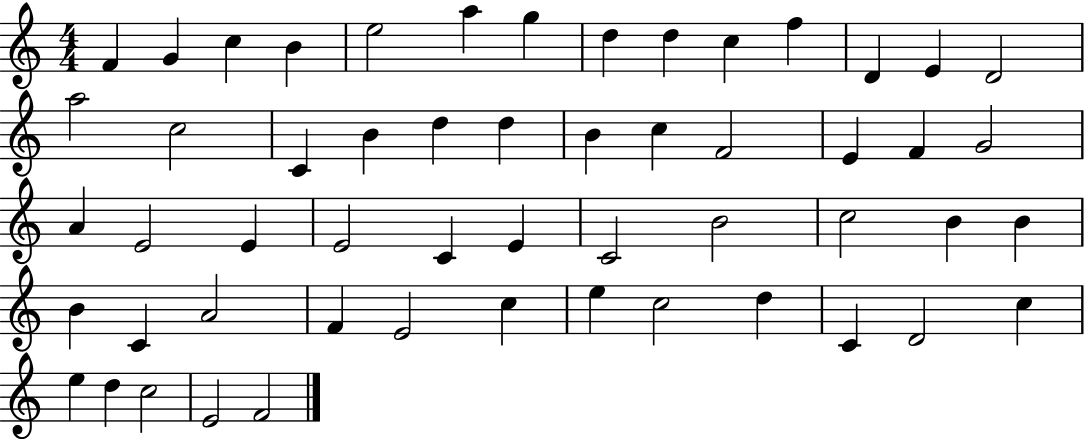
{
  \clef treble
  \numericTimeSignature
  \time 4/4
  \key c \major
  f'4 g'4 c''4 b'4 | e''2 a''4 g''4 | d''4 d''4 c''4 f''4 | d'4 e'4 d'2 | \break a''2 c''2 | c'4 b'4 d''4 d''4 | b'4 c''4 f'2 | e'4 f'4 g'2 | \break a'4 e'2 e'4 | e'2 c'4 e'4 | c'2 b'2 | c''2 b'4 b'4 | \break b'4 c'4 a'2 | f'4 e'2 c''4 | e''4 c''2 d''4 | c'4 d'2 c''4 | \break e''4 d''4 c''2 | e'2 f'2 | \bar "|."
}